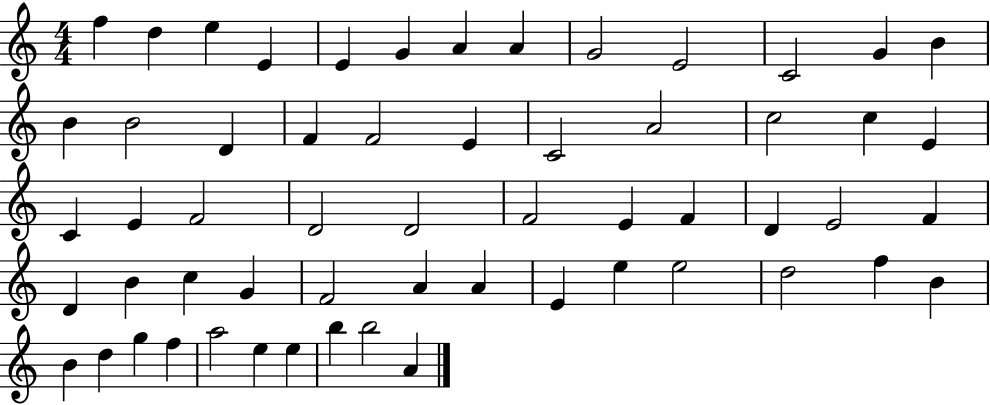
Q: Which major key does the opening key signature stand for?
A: C major